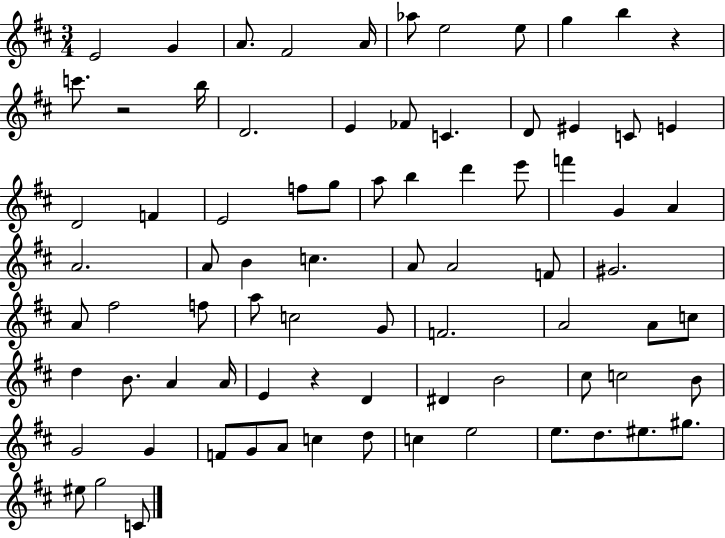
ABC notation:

X:1
T:
M:3/4
L:1/8
K:D
E4 G2 | A3/2 F4 A/2 | _a e4 e | g2 b2 z2 |
=c'3/2 z4 b/2 | D6 | E2 _F =C3 | D ^E2 =C =E2 |
D4 =F2 | E4 =f g | a b2 d'2 e' | =f'2 G2 A2 |
A6 | A B2 =c3 | A A4 =F | ^G6 |
A f4 =f | a =c4 G | =F6 | A4 A =c |
d2 B3/2 A2 A/2 | E2 z2 D2 | ^D2 B4 | c =c4 B |
G4 G2 | =F G A =c2 d | =c2 e4 | e3/2 d3/2 ^e3/2 ^g3/2 |
^e g4 =C |]